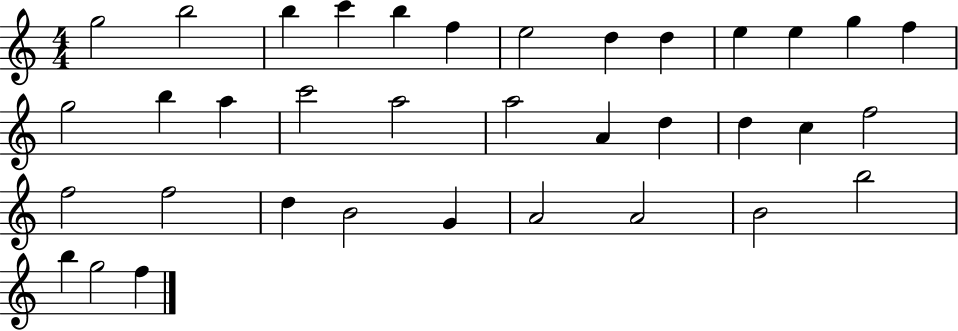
X:1
T:
M:4/4
L:1/8
K:C
g4 b4 | b2 c'2 b2 f2 | e4 d2 d2 | e2 e2 g2 f2 |
g4 b2 a2 | c'4 a4 | a4 A2 d2 | d2 c2 f4 |
f4 f4 | d2 B4 G2 | A4 A4 | B4 b4 |
b2 g4 f2 |]